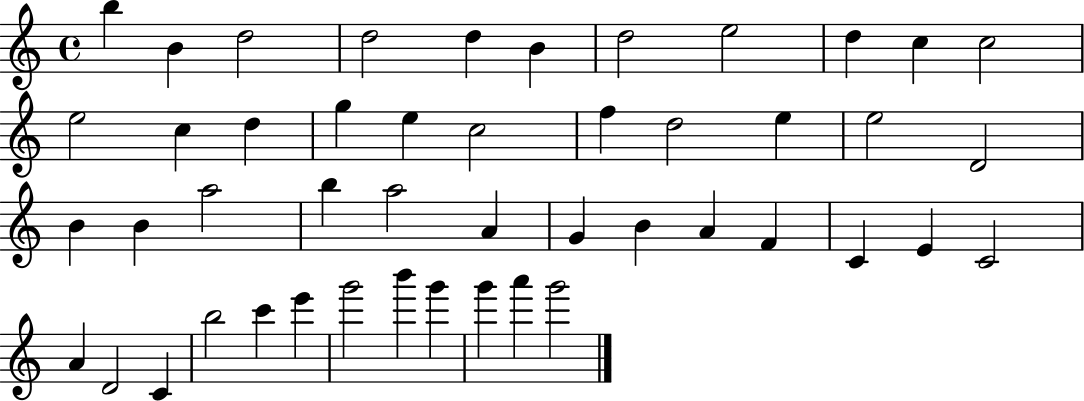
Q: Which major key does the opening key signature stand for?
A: C major